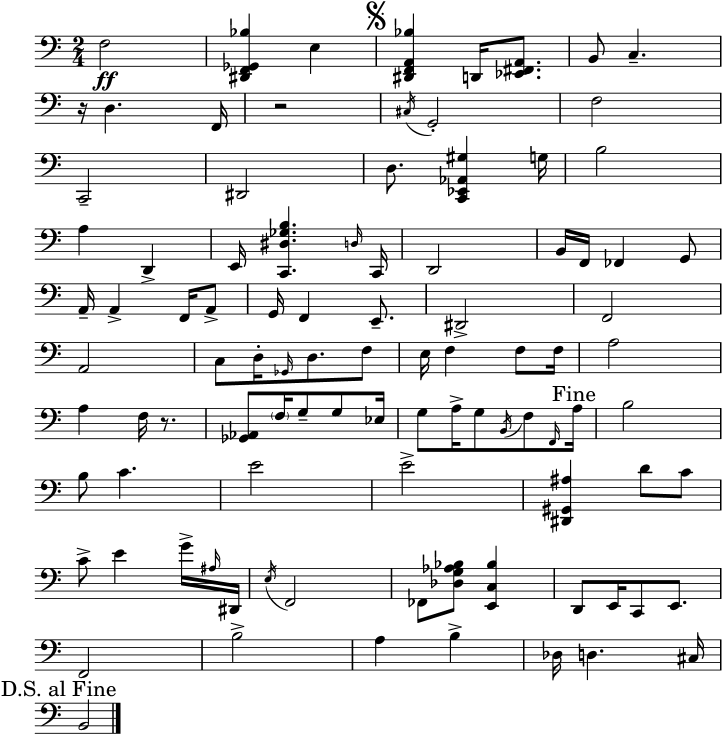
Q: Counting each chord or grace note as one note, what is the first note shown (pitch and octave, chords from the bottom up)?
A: F3